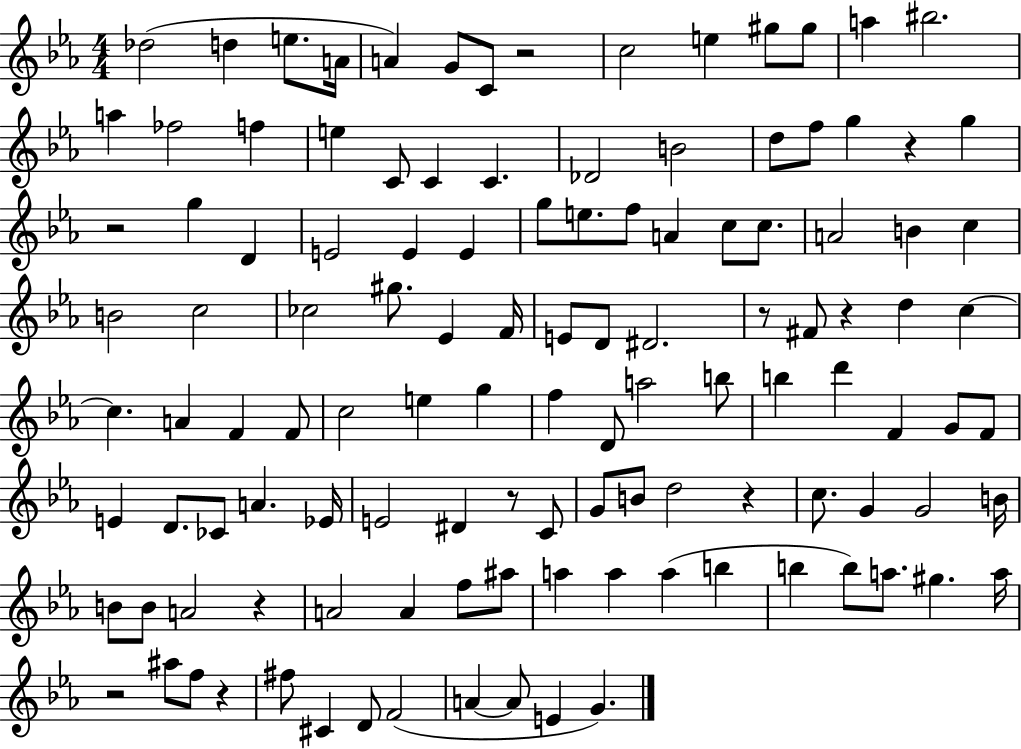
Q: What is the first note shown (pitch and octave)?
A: Db5